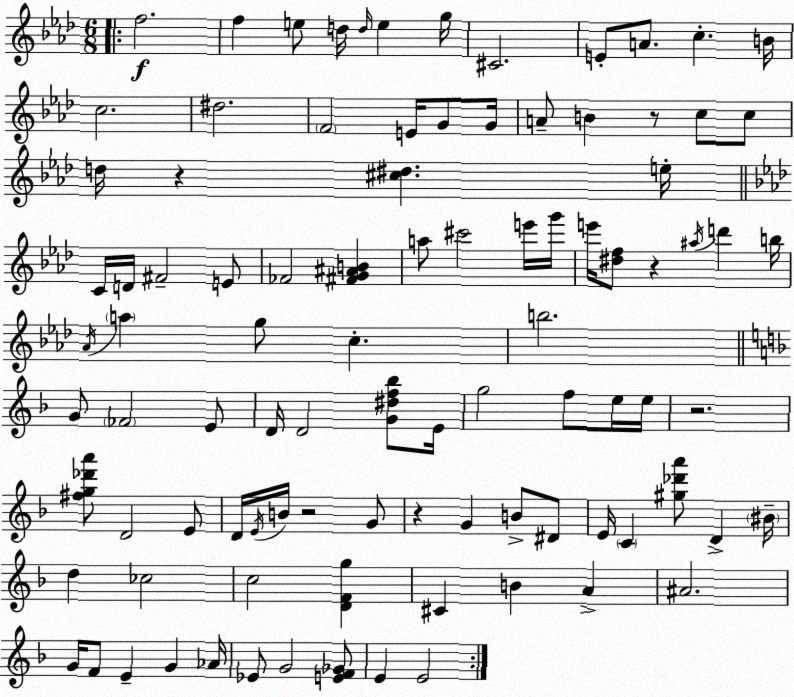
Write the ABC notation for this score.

X:1
T:
M:6/8
L:1/8
K:Ab
|: !f!f6 | f2 =e =d/2 {=d/2} =e2 g/2 | ^C6 | .=E =A3/2 .c3 =B/2 |
c6 | ^d6 | F4 =E/2 G G/2 | !tenuto!=A =B2 z c c |
=d/2 z2 [^c^d]3 .=e/2 ||
K:Fm
C/2 =D/2 !tenuto!^F4 =E | _F4 [^FG^A=B]2 | =a ^c'4 =e'/2 g'/2 | =e'/2 [^df] z2 {/^a/2} =d'2 =b/2 |
{/A/2} =a2 g .c3 | =b6 ||
K:F
G _F4 E | D/2 D4 [G^dfb] E/2 | g4 f e/2 e/2 | z6 |
[^fg_d'a'] =D4 E | D/2 {/E/2} =B/2 z4 G | z2 G2 !accent!=B ^D | E/2 C2 [^g_d'a'] !accent!=D2 !tenuto!^B/2 |
d2 _c4 | c4 [DFg]2 | ^C2 =B2 !accent!A2 | ^A6 |
G/2 F !tenuto!E2 G2 _A/2 | _E G4 [=EF_G] | E2 E4 :|